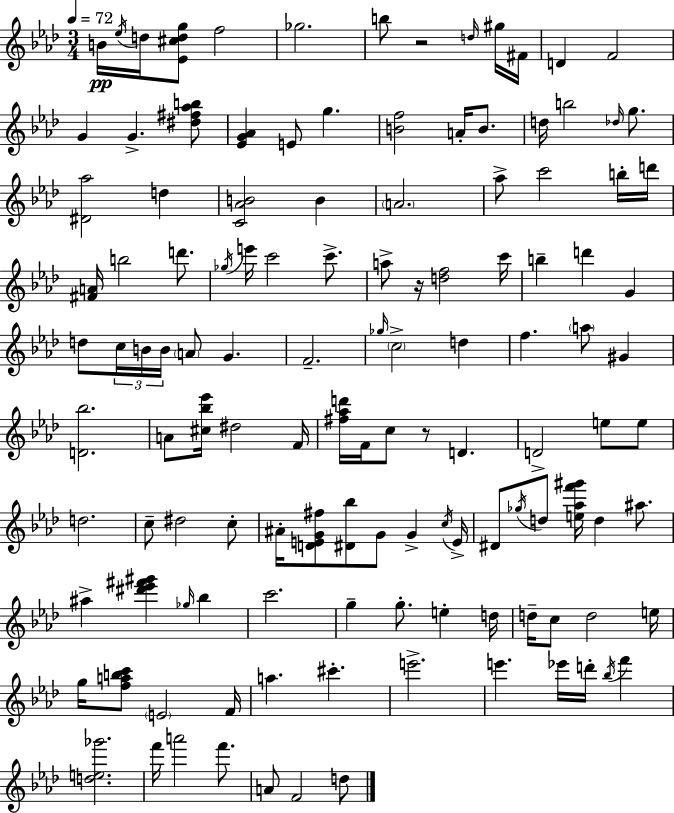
X:1
T:
M:3/4
L:1/8
Q:1/4=72
K:Ab
!pp!=B/2 {/e/2} =d/2 [E^c=dg] f4 | _g6 | =b z4 {=d/2} ^g/2 ^F/2 | =D2 F4 |
G2 !accent!G3 [^d^fa=b] | [EGA]2 =E g3 | [=Bf]4 .=A/2 =B3/2 | =d/2 =b4 {_d/2} g3/2 |
[^Da]4 =d2 | [CA=B]4 =B2 | =A6 | !accent!a c'4 .=b/2 =d'/2 |
[^F=A]/2 =b4 =d'3/2 | {/_g/2} =e'/2 c'4 !accent!c'3/2 | !accent!=a z/2 [=df]4 c'/2 | !tenuto!=b2 =d'2 G2 |
=d (3c/2 =B/2 =B/2 =A G3 | !tenuto!F6 | {_g/2} !accent!c4 =d2 | f3 =a ^G2 |
[=Db]6 | =A [^cbe']/2 ^d4 F/2 | [^fa=d']/2 =F/2 c z =D3 | !accent!=D4 =e =e |
=d6 | !tenuto!c ^d4 .c | .^A/2 [=D=EG^f] [^Db] G !accent!G2 {/c/2} !accent!=E/2 | ^D {/_g/2} =d [=eaf'^g']/2 =d2 ^a3/2 |
!accent!^a2 [^d'e'^f'^g']2 {_g/2} b2 | c'6 | !tenuto!g2 .g3/2 .=e2 =d/2 | !tenuto!=d/2 c =d4 =e/2 |
g/2 [f=a=bc'] =E4 F/2 | =a3 .^c'3 | !accent!=e'6 | =e'3 _e'/2 .=d'/2 {/b/2} f'2 |
[=d=e_g']6 | f'/2 =a'4 f'3/2 | =A F4 =d |]